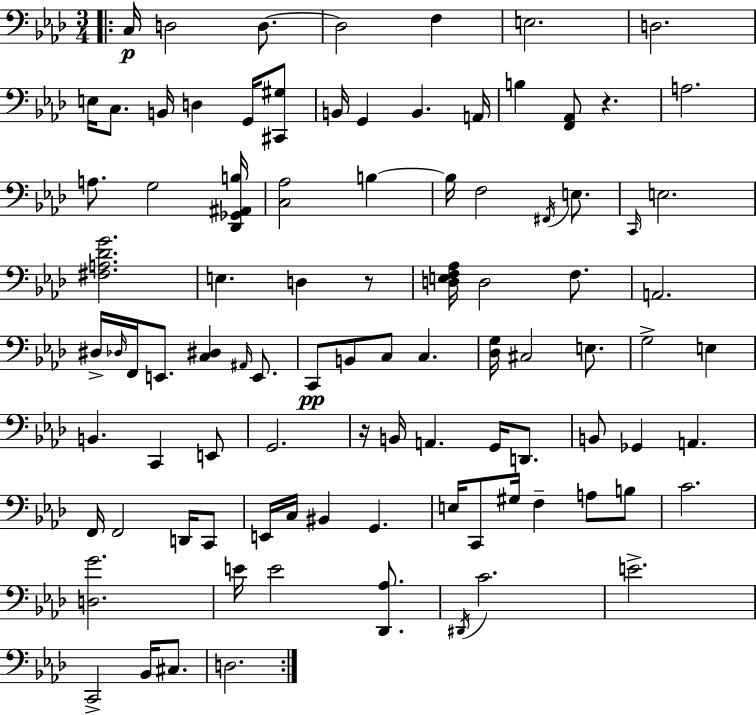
C3/s D3/h D3/e. D3/h F3/q E3/h. D3/h. E3/s C3/e. B2/s D3/q G2/s [C#2,G#3]/e B2/s G2/q B2/q. A2/s B3/q [F2,Ab2]/e R/q. A3/h. A3/e. G3/h [Db2,Gb2,A#2,B3]/s [C3,Ab3]/h B3/q B3/s F3/h {F#2/s} E3/e. {C2/s} E3/h. [F#3,A3,Db4,G4]/h. E3/q. D3/q R/e [D3,E3,F3,Ab3]/s D3/h F3/e. A2/h. D#3/s {Db3/s} F2/s E2/e. [C3,D#3]/q {A#2/s} E2/e. C2/e B2/e C3/e C3/q. [Db3,G3]/s C#3/h E3/e. G3/h E3/q B2/q. C2/q E2/e G2/h. R/s B2/s A2/q. G2/s D2/e. B2/e Gb2/q A2/q. F2/s F2/h D2/s C2/e E2/s C3/s B#2/q G2/q. E3/s C2/e G#3/s F3/q A3/e B3/e C4/h. [D3,G4]/h. E4/s E4/h [Db2,Ab3]/e. {D#2/s} C4/h. E4/h. C2/h Bb2/s C#3/e. D3/h.